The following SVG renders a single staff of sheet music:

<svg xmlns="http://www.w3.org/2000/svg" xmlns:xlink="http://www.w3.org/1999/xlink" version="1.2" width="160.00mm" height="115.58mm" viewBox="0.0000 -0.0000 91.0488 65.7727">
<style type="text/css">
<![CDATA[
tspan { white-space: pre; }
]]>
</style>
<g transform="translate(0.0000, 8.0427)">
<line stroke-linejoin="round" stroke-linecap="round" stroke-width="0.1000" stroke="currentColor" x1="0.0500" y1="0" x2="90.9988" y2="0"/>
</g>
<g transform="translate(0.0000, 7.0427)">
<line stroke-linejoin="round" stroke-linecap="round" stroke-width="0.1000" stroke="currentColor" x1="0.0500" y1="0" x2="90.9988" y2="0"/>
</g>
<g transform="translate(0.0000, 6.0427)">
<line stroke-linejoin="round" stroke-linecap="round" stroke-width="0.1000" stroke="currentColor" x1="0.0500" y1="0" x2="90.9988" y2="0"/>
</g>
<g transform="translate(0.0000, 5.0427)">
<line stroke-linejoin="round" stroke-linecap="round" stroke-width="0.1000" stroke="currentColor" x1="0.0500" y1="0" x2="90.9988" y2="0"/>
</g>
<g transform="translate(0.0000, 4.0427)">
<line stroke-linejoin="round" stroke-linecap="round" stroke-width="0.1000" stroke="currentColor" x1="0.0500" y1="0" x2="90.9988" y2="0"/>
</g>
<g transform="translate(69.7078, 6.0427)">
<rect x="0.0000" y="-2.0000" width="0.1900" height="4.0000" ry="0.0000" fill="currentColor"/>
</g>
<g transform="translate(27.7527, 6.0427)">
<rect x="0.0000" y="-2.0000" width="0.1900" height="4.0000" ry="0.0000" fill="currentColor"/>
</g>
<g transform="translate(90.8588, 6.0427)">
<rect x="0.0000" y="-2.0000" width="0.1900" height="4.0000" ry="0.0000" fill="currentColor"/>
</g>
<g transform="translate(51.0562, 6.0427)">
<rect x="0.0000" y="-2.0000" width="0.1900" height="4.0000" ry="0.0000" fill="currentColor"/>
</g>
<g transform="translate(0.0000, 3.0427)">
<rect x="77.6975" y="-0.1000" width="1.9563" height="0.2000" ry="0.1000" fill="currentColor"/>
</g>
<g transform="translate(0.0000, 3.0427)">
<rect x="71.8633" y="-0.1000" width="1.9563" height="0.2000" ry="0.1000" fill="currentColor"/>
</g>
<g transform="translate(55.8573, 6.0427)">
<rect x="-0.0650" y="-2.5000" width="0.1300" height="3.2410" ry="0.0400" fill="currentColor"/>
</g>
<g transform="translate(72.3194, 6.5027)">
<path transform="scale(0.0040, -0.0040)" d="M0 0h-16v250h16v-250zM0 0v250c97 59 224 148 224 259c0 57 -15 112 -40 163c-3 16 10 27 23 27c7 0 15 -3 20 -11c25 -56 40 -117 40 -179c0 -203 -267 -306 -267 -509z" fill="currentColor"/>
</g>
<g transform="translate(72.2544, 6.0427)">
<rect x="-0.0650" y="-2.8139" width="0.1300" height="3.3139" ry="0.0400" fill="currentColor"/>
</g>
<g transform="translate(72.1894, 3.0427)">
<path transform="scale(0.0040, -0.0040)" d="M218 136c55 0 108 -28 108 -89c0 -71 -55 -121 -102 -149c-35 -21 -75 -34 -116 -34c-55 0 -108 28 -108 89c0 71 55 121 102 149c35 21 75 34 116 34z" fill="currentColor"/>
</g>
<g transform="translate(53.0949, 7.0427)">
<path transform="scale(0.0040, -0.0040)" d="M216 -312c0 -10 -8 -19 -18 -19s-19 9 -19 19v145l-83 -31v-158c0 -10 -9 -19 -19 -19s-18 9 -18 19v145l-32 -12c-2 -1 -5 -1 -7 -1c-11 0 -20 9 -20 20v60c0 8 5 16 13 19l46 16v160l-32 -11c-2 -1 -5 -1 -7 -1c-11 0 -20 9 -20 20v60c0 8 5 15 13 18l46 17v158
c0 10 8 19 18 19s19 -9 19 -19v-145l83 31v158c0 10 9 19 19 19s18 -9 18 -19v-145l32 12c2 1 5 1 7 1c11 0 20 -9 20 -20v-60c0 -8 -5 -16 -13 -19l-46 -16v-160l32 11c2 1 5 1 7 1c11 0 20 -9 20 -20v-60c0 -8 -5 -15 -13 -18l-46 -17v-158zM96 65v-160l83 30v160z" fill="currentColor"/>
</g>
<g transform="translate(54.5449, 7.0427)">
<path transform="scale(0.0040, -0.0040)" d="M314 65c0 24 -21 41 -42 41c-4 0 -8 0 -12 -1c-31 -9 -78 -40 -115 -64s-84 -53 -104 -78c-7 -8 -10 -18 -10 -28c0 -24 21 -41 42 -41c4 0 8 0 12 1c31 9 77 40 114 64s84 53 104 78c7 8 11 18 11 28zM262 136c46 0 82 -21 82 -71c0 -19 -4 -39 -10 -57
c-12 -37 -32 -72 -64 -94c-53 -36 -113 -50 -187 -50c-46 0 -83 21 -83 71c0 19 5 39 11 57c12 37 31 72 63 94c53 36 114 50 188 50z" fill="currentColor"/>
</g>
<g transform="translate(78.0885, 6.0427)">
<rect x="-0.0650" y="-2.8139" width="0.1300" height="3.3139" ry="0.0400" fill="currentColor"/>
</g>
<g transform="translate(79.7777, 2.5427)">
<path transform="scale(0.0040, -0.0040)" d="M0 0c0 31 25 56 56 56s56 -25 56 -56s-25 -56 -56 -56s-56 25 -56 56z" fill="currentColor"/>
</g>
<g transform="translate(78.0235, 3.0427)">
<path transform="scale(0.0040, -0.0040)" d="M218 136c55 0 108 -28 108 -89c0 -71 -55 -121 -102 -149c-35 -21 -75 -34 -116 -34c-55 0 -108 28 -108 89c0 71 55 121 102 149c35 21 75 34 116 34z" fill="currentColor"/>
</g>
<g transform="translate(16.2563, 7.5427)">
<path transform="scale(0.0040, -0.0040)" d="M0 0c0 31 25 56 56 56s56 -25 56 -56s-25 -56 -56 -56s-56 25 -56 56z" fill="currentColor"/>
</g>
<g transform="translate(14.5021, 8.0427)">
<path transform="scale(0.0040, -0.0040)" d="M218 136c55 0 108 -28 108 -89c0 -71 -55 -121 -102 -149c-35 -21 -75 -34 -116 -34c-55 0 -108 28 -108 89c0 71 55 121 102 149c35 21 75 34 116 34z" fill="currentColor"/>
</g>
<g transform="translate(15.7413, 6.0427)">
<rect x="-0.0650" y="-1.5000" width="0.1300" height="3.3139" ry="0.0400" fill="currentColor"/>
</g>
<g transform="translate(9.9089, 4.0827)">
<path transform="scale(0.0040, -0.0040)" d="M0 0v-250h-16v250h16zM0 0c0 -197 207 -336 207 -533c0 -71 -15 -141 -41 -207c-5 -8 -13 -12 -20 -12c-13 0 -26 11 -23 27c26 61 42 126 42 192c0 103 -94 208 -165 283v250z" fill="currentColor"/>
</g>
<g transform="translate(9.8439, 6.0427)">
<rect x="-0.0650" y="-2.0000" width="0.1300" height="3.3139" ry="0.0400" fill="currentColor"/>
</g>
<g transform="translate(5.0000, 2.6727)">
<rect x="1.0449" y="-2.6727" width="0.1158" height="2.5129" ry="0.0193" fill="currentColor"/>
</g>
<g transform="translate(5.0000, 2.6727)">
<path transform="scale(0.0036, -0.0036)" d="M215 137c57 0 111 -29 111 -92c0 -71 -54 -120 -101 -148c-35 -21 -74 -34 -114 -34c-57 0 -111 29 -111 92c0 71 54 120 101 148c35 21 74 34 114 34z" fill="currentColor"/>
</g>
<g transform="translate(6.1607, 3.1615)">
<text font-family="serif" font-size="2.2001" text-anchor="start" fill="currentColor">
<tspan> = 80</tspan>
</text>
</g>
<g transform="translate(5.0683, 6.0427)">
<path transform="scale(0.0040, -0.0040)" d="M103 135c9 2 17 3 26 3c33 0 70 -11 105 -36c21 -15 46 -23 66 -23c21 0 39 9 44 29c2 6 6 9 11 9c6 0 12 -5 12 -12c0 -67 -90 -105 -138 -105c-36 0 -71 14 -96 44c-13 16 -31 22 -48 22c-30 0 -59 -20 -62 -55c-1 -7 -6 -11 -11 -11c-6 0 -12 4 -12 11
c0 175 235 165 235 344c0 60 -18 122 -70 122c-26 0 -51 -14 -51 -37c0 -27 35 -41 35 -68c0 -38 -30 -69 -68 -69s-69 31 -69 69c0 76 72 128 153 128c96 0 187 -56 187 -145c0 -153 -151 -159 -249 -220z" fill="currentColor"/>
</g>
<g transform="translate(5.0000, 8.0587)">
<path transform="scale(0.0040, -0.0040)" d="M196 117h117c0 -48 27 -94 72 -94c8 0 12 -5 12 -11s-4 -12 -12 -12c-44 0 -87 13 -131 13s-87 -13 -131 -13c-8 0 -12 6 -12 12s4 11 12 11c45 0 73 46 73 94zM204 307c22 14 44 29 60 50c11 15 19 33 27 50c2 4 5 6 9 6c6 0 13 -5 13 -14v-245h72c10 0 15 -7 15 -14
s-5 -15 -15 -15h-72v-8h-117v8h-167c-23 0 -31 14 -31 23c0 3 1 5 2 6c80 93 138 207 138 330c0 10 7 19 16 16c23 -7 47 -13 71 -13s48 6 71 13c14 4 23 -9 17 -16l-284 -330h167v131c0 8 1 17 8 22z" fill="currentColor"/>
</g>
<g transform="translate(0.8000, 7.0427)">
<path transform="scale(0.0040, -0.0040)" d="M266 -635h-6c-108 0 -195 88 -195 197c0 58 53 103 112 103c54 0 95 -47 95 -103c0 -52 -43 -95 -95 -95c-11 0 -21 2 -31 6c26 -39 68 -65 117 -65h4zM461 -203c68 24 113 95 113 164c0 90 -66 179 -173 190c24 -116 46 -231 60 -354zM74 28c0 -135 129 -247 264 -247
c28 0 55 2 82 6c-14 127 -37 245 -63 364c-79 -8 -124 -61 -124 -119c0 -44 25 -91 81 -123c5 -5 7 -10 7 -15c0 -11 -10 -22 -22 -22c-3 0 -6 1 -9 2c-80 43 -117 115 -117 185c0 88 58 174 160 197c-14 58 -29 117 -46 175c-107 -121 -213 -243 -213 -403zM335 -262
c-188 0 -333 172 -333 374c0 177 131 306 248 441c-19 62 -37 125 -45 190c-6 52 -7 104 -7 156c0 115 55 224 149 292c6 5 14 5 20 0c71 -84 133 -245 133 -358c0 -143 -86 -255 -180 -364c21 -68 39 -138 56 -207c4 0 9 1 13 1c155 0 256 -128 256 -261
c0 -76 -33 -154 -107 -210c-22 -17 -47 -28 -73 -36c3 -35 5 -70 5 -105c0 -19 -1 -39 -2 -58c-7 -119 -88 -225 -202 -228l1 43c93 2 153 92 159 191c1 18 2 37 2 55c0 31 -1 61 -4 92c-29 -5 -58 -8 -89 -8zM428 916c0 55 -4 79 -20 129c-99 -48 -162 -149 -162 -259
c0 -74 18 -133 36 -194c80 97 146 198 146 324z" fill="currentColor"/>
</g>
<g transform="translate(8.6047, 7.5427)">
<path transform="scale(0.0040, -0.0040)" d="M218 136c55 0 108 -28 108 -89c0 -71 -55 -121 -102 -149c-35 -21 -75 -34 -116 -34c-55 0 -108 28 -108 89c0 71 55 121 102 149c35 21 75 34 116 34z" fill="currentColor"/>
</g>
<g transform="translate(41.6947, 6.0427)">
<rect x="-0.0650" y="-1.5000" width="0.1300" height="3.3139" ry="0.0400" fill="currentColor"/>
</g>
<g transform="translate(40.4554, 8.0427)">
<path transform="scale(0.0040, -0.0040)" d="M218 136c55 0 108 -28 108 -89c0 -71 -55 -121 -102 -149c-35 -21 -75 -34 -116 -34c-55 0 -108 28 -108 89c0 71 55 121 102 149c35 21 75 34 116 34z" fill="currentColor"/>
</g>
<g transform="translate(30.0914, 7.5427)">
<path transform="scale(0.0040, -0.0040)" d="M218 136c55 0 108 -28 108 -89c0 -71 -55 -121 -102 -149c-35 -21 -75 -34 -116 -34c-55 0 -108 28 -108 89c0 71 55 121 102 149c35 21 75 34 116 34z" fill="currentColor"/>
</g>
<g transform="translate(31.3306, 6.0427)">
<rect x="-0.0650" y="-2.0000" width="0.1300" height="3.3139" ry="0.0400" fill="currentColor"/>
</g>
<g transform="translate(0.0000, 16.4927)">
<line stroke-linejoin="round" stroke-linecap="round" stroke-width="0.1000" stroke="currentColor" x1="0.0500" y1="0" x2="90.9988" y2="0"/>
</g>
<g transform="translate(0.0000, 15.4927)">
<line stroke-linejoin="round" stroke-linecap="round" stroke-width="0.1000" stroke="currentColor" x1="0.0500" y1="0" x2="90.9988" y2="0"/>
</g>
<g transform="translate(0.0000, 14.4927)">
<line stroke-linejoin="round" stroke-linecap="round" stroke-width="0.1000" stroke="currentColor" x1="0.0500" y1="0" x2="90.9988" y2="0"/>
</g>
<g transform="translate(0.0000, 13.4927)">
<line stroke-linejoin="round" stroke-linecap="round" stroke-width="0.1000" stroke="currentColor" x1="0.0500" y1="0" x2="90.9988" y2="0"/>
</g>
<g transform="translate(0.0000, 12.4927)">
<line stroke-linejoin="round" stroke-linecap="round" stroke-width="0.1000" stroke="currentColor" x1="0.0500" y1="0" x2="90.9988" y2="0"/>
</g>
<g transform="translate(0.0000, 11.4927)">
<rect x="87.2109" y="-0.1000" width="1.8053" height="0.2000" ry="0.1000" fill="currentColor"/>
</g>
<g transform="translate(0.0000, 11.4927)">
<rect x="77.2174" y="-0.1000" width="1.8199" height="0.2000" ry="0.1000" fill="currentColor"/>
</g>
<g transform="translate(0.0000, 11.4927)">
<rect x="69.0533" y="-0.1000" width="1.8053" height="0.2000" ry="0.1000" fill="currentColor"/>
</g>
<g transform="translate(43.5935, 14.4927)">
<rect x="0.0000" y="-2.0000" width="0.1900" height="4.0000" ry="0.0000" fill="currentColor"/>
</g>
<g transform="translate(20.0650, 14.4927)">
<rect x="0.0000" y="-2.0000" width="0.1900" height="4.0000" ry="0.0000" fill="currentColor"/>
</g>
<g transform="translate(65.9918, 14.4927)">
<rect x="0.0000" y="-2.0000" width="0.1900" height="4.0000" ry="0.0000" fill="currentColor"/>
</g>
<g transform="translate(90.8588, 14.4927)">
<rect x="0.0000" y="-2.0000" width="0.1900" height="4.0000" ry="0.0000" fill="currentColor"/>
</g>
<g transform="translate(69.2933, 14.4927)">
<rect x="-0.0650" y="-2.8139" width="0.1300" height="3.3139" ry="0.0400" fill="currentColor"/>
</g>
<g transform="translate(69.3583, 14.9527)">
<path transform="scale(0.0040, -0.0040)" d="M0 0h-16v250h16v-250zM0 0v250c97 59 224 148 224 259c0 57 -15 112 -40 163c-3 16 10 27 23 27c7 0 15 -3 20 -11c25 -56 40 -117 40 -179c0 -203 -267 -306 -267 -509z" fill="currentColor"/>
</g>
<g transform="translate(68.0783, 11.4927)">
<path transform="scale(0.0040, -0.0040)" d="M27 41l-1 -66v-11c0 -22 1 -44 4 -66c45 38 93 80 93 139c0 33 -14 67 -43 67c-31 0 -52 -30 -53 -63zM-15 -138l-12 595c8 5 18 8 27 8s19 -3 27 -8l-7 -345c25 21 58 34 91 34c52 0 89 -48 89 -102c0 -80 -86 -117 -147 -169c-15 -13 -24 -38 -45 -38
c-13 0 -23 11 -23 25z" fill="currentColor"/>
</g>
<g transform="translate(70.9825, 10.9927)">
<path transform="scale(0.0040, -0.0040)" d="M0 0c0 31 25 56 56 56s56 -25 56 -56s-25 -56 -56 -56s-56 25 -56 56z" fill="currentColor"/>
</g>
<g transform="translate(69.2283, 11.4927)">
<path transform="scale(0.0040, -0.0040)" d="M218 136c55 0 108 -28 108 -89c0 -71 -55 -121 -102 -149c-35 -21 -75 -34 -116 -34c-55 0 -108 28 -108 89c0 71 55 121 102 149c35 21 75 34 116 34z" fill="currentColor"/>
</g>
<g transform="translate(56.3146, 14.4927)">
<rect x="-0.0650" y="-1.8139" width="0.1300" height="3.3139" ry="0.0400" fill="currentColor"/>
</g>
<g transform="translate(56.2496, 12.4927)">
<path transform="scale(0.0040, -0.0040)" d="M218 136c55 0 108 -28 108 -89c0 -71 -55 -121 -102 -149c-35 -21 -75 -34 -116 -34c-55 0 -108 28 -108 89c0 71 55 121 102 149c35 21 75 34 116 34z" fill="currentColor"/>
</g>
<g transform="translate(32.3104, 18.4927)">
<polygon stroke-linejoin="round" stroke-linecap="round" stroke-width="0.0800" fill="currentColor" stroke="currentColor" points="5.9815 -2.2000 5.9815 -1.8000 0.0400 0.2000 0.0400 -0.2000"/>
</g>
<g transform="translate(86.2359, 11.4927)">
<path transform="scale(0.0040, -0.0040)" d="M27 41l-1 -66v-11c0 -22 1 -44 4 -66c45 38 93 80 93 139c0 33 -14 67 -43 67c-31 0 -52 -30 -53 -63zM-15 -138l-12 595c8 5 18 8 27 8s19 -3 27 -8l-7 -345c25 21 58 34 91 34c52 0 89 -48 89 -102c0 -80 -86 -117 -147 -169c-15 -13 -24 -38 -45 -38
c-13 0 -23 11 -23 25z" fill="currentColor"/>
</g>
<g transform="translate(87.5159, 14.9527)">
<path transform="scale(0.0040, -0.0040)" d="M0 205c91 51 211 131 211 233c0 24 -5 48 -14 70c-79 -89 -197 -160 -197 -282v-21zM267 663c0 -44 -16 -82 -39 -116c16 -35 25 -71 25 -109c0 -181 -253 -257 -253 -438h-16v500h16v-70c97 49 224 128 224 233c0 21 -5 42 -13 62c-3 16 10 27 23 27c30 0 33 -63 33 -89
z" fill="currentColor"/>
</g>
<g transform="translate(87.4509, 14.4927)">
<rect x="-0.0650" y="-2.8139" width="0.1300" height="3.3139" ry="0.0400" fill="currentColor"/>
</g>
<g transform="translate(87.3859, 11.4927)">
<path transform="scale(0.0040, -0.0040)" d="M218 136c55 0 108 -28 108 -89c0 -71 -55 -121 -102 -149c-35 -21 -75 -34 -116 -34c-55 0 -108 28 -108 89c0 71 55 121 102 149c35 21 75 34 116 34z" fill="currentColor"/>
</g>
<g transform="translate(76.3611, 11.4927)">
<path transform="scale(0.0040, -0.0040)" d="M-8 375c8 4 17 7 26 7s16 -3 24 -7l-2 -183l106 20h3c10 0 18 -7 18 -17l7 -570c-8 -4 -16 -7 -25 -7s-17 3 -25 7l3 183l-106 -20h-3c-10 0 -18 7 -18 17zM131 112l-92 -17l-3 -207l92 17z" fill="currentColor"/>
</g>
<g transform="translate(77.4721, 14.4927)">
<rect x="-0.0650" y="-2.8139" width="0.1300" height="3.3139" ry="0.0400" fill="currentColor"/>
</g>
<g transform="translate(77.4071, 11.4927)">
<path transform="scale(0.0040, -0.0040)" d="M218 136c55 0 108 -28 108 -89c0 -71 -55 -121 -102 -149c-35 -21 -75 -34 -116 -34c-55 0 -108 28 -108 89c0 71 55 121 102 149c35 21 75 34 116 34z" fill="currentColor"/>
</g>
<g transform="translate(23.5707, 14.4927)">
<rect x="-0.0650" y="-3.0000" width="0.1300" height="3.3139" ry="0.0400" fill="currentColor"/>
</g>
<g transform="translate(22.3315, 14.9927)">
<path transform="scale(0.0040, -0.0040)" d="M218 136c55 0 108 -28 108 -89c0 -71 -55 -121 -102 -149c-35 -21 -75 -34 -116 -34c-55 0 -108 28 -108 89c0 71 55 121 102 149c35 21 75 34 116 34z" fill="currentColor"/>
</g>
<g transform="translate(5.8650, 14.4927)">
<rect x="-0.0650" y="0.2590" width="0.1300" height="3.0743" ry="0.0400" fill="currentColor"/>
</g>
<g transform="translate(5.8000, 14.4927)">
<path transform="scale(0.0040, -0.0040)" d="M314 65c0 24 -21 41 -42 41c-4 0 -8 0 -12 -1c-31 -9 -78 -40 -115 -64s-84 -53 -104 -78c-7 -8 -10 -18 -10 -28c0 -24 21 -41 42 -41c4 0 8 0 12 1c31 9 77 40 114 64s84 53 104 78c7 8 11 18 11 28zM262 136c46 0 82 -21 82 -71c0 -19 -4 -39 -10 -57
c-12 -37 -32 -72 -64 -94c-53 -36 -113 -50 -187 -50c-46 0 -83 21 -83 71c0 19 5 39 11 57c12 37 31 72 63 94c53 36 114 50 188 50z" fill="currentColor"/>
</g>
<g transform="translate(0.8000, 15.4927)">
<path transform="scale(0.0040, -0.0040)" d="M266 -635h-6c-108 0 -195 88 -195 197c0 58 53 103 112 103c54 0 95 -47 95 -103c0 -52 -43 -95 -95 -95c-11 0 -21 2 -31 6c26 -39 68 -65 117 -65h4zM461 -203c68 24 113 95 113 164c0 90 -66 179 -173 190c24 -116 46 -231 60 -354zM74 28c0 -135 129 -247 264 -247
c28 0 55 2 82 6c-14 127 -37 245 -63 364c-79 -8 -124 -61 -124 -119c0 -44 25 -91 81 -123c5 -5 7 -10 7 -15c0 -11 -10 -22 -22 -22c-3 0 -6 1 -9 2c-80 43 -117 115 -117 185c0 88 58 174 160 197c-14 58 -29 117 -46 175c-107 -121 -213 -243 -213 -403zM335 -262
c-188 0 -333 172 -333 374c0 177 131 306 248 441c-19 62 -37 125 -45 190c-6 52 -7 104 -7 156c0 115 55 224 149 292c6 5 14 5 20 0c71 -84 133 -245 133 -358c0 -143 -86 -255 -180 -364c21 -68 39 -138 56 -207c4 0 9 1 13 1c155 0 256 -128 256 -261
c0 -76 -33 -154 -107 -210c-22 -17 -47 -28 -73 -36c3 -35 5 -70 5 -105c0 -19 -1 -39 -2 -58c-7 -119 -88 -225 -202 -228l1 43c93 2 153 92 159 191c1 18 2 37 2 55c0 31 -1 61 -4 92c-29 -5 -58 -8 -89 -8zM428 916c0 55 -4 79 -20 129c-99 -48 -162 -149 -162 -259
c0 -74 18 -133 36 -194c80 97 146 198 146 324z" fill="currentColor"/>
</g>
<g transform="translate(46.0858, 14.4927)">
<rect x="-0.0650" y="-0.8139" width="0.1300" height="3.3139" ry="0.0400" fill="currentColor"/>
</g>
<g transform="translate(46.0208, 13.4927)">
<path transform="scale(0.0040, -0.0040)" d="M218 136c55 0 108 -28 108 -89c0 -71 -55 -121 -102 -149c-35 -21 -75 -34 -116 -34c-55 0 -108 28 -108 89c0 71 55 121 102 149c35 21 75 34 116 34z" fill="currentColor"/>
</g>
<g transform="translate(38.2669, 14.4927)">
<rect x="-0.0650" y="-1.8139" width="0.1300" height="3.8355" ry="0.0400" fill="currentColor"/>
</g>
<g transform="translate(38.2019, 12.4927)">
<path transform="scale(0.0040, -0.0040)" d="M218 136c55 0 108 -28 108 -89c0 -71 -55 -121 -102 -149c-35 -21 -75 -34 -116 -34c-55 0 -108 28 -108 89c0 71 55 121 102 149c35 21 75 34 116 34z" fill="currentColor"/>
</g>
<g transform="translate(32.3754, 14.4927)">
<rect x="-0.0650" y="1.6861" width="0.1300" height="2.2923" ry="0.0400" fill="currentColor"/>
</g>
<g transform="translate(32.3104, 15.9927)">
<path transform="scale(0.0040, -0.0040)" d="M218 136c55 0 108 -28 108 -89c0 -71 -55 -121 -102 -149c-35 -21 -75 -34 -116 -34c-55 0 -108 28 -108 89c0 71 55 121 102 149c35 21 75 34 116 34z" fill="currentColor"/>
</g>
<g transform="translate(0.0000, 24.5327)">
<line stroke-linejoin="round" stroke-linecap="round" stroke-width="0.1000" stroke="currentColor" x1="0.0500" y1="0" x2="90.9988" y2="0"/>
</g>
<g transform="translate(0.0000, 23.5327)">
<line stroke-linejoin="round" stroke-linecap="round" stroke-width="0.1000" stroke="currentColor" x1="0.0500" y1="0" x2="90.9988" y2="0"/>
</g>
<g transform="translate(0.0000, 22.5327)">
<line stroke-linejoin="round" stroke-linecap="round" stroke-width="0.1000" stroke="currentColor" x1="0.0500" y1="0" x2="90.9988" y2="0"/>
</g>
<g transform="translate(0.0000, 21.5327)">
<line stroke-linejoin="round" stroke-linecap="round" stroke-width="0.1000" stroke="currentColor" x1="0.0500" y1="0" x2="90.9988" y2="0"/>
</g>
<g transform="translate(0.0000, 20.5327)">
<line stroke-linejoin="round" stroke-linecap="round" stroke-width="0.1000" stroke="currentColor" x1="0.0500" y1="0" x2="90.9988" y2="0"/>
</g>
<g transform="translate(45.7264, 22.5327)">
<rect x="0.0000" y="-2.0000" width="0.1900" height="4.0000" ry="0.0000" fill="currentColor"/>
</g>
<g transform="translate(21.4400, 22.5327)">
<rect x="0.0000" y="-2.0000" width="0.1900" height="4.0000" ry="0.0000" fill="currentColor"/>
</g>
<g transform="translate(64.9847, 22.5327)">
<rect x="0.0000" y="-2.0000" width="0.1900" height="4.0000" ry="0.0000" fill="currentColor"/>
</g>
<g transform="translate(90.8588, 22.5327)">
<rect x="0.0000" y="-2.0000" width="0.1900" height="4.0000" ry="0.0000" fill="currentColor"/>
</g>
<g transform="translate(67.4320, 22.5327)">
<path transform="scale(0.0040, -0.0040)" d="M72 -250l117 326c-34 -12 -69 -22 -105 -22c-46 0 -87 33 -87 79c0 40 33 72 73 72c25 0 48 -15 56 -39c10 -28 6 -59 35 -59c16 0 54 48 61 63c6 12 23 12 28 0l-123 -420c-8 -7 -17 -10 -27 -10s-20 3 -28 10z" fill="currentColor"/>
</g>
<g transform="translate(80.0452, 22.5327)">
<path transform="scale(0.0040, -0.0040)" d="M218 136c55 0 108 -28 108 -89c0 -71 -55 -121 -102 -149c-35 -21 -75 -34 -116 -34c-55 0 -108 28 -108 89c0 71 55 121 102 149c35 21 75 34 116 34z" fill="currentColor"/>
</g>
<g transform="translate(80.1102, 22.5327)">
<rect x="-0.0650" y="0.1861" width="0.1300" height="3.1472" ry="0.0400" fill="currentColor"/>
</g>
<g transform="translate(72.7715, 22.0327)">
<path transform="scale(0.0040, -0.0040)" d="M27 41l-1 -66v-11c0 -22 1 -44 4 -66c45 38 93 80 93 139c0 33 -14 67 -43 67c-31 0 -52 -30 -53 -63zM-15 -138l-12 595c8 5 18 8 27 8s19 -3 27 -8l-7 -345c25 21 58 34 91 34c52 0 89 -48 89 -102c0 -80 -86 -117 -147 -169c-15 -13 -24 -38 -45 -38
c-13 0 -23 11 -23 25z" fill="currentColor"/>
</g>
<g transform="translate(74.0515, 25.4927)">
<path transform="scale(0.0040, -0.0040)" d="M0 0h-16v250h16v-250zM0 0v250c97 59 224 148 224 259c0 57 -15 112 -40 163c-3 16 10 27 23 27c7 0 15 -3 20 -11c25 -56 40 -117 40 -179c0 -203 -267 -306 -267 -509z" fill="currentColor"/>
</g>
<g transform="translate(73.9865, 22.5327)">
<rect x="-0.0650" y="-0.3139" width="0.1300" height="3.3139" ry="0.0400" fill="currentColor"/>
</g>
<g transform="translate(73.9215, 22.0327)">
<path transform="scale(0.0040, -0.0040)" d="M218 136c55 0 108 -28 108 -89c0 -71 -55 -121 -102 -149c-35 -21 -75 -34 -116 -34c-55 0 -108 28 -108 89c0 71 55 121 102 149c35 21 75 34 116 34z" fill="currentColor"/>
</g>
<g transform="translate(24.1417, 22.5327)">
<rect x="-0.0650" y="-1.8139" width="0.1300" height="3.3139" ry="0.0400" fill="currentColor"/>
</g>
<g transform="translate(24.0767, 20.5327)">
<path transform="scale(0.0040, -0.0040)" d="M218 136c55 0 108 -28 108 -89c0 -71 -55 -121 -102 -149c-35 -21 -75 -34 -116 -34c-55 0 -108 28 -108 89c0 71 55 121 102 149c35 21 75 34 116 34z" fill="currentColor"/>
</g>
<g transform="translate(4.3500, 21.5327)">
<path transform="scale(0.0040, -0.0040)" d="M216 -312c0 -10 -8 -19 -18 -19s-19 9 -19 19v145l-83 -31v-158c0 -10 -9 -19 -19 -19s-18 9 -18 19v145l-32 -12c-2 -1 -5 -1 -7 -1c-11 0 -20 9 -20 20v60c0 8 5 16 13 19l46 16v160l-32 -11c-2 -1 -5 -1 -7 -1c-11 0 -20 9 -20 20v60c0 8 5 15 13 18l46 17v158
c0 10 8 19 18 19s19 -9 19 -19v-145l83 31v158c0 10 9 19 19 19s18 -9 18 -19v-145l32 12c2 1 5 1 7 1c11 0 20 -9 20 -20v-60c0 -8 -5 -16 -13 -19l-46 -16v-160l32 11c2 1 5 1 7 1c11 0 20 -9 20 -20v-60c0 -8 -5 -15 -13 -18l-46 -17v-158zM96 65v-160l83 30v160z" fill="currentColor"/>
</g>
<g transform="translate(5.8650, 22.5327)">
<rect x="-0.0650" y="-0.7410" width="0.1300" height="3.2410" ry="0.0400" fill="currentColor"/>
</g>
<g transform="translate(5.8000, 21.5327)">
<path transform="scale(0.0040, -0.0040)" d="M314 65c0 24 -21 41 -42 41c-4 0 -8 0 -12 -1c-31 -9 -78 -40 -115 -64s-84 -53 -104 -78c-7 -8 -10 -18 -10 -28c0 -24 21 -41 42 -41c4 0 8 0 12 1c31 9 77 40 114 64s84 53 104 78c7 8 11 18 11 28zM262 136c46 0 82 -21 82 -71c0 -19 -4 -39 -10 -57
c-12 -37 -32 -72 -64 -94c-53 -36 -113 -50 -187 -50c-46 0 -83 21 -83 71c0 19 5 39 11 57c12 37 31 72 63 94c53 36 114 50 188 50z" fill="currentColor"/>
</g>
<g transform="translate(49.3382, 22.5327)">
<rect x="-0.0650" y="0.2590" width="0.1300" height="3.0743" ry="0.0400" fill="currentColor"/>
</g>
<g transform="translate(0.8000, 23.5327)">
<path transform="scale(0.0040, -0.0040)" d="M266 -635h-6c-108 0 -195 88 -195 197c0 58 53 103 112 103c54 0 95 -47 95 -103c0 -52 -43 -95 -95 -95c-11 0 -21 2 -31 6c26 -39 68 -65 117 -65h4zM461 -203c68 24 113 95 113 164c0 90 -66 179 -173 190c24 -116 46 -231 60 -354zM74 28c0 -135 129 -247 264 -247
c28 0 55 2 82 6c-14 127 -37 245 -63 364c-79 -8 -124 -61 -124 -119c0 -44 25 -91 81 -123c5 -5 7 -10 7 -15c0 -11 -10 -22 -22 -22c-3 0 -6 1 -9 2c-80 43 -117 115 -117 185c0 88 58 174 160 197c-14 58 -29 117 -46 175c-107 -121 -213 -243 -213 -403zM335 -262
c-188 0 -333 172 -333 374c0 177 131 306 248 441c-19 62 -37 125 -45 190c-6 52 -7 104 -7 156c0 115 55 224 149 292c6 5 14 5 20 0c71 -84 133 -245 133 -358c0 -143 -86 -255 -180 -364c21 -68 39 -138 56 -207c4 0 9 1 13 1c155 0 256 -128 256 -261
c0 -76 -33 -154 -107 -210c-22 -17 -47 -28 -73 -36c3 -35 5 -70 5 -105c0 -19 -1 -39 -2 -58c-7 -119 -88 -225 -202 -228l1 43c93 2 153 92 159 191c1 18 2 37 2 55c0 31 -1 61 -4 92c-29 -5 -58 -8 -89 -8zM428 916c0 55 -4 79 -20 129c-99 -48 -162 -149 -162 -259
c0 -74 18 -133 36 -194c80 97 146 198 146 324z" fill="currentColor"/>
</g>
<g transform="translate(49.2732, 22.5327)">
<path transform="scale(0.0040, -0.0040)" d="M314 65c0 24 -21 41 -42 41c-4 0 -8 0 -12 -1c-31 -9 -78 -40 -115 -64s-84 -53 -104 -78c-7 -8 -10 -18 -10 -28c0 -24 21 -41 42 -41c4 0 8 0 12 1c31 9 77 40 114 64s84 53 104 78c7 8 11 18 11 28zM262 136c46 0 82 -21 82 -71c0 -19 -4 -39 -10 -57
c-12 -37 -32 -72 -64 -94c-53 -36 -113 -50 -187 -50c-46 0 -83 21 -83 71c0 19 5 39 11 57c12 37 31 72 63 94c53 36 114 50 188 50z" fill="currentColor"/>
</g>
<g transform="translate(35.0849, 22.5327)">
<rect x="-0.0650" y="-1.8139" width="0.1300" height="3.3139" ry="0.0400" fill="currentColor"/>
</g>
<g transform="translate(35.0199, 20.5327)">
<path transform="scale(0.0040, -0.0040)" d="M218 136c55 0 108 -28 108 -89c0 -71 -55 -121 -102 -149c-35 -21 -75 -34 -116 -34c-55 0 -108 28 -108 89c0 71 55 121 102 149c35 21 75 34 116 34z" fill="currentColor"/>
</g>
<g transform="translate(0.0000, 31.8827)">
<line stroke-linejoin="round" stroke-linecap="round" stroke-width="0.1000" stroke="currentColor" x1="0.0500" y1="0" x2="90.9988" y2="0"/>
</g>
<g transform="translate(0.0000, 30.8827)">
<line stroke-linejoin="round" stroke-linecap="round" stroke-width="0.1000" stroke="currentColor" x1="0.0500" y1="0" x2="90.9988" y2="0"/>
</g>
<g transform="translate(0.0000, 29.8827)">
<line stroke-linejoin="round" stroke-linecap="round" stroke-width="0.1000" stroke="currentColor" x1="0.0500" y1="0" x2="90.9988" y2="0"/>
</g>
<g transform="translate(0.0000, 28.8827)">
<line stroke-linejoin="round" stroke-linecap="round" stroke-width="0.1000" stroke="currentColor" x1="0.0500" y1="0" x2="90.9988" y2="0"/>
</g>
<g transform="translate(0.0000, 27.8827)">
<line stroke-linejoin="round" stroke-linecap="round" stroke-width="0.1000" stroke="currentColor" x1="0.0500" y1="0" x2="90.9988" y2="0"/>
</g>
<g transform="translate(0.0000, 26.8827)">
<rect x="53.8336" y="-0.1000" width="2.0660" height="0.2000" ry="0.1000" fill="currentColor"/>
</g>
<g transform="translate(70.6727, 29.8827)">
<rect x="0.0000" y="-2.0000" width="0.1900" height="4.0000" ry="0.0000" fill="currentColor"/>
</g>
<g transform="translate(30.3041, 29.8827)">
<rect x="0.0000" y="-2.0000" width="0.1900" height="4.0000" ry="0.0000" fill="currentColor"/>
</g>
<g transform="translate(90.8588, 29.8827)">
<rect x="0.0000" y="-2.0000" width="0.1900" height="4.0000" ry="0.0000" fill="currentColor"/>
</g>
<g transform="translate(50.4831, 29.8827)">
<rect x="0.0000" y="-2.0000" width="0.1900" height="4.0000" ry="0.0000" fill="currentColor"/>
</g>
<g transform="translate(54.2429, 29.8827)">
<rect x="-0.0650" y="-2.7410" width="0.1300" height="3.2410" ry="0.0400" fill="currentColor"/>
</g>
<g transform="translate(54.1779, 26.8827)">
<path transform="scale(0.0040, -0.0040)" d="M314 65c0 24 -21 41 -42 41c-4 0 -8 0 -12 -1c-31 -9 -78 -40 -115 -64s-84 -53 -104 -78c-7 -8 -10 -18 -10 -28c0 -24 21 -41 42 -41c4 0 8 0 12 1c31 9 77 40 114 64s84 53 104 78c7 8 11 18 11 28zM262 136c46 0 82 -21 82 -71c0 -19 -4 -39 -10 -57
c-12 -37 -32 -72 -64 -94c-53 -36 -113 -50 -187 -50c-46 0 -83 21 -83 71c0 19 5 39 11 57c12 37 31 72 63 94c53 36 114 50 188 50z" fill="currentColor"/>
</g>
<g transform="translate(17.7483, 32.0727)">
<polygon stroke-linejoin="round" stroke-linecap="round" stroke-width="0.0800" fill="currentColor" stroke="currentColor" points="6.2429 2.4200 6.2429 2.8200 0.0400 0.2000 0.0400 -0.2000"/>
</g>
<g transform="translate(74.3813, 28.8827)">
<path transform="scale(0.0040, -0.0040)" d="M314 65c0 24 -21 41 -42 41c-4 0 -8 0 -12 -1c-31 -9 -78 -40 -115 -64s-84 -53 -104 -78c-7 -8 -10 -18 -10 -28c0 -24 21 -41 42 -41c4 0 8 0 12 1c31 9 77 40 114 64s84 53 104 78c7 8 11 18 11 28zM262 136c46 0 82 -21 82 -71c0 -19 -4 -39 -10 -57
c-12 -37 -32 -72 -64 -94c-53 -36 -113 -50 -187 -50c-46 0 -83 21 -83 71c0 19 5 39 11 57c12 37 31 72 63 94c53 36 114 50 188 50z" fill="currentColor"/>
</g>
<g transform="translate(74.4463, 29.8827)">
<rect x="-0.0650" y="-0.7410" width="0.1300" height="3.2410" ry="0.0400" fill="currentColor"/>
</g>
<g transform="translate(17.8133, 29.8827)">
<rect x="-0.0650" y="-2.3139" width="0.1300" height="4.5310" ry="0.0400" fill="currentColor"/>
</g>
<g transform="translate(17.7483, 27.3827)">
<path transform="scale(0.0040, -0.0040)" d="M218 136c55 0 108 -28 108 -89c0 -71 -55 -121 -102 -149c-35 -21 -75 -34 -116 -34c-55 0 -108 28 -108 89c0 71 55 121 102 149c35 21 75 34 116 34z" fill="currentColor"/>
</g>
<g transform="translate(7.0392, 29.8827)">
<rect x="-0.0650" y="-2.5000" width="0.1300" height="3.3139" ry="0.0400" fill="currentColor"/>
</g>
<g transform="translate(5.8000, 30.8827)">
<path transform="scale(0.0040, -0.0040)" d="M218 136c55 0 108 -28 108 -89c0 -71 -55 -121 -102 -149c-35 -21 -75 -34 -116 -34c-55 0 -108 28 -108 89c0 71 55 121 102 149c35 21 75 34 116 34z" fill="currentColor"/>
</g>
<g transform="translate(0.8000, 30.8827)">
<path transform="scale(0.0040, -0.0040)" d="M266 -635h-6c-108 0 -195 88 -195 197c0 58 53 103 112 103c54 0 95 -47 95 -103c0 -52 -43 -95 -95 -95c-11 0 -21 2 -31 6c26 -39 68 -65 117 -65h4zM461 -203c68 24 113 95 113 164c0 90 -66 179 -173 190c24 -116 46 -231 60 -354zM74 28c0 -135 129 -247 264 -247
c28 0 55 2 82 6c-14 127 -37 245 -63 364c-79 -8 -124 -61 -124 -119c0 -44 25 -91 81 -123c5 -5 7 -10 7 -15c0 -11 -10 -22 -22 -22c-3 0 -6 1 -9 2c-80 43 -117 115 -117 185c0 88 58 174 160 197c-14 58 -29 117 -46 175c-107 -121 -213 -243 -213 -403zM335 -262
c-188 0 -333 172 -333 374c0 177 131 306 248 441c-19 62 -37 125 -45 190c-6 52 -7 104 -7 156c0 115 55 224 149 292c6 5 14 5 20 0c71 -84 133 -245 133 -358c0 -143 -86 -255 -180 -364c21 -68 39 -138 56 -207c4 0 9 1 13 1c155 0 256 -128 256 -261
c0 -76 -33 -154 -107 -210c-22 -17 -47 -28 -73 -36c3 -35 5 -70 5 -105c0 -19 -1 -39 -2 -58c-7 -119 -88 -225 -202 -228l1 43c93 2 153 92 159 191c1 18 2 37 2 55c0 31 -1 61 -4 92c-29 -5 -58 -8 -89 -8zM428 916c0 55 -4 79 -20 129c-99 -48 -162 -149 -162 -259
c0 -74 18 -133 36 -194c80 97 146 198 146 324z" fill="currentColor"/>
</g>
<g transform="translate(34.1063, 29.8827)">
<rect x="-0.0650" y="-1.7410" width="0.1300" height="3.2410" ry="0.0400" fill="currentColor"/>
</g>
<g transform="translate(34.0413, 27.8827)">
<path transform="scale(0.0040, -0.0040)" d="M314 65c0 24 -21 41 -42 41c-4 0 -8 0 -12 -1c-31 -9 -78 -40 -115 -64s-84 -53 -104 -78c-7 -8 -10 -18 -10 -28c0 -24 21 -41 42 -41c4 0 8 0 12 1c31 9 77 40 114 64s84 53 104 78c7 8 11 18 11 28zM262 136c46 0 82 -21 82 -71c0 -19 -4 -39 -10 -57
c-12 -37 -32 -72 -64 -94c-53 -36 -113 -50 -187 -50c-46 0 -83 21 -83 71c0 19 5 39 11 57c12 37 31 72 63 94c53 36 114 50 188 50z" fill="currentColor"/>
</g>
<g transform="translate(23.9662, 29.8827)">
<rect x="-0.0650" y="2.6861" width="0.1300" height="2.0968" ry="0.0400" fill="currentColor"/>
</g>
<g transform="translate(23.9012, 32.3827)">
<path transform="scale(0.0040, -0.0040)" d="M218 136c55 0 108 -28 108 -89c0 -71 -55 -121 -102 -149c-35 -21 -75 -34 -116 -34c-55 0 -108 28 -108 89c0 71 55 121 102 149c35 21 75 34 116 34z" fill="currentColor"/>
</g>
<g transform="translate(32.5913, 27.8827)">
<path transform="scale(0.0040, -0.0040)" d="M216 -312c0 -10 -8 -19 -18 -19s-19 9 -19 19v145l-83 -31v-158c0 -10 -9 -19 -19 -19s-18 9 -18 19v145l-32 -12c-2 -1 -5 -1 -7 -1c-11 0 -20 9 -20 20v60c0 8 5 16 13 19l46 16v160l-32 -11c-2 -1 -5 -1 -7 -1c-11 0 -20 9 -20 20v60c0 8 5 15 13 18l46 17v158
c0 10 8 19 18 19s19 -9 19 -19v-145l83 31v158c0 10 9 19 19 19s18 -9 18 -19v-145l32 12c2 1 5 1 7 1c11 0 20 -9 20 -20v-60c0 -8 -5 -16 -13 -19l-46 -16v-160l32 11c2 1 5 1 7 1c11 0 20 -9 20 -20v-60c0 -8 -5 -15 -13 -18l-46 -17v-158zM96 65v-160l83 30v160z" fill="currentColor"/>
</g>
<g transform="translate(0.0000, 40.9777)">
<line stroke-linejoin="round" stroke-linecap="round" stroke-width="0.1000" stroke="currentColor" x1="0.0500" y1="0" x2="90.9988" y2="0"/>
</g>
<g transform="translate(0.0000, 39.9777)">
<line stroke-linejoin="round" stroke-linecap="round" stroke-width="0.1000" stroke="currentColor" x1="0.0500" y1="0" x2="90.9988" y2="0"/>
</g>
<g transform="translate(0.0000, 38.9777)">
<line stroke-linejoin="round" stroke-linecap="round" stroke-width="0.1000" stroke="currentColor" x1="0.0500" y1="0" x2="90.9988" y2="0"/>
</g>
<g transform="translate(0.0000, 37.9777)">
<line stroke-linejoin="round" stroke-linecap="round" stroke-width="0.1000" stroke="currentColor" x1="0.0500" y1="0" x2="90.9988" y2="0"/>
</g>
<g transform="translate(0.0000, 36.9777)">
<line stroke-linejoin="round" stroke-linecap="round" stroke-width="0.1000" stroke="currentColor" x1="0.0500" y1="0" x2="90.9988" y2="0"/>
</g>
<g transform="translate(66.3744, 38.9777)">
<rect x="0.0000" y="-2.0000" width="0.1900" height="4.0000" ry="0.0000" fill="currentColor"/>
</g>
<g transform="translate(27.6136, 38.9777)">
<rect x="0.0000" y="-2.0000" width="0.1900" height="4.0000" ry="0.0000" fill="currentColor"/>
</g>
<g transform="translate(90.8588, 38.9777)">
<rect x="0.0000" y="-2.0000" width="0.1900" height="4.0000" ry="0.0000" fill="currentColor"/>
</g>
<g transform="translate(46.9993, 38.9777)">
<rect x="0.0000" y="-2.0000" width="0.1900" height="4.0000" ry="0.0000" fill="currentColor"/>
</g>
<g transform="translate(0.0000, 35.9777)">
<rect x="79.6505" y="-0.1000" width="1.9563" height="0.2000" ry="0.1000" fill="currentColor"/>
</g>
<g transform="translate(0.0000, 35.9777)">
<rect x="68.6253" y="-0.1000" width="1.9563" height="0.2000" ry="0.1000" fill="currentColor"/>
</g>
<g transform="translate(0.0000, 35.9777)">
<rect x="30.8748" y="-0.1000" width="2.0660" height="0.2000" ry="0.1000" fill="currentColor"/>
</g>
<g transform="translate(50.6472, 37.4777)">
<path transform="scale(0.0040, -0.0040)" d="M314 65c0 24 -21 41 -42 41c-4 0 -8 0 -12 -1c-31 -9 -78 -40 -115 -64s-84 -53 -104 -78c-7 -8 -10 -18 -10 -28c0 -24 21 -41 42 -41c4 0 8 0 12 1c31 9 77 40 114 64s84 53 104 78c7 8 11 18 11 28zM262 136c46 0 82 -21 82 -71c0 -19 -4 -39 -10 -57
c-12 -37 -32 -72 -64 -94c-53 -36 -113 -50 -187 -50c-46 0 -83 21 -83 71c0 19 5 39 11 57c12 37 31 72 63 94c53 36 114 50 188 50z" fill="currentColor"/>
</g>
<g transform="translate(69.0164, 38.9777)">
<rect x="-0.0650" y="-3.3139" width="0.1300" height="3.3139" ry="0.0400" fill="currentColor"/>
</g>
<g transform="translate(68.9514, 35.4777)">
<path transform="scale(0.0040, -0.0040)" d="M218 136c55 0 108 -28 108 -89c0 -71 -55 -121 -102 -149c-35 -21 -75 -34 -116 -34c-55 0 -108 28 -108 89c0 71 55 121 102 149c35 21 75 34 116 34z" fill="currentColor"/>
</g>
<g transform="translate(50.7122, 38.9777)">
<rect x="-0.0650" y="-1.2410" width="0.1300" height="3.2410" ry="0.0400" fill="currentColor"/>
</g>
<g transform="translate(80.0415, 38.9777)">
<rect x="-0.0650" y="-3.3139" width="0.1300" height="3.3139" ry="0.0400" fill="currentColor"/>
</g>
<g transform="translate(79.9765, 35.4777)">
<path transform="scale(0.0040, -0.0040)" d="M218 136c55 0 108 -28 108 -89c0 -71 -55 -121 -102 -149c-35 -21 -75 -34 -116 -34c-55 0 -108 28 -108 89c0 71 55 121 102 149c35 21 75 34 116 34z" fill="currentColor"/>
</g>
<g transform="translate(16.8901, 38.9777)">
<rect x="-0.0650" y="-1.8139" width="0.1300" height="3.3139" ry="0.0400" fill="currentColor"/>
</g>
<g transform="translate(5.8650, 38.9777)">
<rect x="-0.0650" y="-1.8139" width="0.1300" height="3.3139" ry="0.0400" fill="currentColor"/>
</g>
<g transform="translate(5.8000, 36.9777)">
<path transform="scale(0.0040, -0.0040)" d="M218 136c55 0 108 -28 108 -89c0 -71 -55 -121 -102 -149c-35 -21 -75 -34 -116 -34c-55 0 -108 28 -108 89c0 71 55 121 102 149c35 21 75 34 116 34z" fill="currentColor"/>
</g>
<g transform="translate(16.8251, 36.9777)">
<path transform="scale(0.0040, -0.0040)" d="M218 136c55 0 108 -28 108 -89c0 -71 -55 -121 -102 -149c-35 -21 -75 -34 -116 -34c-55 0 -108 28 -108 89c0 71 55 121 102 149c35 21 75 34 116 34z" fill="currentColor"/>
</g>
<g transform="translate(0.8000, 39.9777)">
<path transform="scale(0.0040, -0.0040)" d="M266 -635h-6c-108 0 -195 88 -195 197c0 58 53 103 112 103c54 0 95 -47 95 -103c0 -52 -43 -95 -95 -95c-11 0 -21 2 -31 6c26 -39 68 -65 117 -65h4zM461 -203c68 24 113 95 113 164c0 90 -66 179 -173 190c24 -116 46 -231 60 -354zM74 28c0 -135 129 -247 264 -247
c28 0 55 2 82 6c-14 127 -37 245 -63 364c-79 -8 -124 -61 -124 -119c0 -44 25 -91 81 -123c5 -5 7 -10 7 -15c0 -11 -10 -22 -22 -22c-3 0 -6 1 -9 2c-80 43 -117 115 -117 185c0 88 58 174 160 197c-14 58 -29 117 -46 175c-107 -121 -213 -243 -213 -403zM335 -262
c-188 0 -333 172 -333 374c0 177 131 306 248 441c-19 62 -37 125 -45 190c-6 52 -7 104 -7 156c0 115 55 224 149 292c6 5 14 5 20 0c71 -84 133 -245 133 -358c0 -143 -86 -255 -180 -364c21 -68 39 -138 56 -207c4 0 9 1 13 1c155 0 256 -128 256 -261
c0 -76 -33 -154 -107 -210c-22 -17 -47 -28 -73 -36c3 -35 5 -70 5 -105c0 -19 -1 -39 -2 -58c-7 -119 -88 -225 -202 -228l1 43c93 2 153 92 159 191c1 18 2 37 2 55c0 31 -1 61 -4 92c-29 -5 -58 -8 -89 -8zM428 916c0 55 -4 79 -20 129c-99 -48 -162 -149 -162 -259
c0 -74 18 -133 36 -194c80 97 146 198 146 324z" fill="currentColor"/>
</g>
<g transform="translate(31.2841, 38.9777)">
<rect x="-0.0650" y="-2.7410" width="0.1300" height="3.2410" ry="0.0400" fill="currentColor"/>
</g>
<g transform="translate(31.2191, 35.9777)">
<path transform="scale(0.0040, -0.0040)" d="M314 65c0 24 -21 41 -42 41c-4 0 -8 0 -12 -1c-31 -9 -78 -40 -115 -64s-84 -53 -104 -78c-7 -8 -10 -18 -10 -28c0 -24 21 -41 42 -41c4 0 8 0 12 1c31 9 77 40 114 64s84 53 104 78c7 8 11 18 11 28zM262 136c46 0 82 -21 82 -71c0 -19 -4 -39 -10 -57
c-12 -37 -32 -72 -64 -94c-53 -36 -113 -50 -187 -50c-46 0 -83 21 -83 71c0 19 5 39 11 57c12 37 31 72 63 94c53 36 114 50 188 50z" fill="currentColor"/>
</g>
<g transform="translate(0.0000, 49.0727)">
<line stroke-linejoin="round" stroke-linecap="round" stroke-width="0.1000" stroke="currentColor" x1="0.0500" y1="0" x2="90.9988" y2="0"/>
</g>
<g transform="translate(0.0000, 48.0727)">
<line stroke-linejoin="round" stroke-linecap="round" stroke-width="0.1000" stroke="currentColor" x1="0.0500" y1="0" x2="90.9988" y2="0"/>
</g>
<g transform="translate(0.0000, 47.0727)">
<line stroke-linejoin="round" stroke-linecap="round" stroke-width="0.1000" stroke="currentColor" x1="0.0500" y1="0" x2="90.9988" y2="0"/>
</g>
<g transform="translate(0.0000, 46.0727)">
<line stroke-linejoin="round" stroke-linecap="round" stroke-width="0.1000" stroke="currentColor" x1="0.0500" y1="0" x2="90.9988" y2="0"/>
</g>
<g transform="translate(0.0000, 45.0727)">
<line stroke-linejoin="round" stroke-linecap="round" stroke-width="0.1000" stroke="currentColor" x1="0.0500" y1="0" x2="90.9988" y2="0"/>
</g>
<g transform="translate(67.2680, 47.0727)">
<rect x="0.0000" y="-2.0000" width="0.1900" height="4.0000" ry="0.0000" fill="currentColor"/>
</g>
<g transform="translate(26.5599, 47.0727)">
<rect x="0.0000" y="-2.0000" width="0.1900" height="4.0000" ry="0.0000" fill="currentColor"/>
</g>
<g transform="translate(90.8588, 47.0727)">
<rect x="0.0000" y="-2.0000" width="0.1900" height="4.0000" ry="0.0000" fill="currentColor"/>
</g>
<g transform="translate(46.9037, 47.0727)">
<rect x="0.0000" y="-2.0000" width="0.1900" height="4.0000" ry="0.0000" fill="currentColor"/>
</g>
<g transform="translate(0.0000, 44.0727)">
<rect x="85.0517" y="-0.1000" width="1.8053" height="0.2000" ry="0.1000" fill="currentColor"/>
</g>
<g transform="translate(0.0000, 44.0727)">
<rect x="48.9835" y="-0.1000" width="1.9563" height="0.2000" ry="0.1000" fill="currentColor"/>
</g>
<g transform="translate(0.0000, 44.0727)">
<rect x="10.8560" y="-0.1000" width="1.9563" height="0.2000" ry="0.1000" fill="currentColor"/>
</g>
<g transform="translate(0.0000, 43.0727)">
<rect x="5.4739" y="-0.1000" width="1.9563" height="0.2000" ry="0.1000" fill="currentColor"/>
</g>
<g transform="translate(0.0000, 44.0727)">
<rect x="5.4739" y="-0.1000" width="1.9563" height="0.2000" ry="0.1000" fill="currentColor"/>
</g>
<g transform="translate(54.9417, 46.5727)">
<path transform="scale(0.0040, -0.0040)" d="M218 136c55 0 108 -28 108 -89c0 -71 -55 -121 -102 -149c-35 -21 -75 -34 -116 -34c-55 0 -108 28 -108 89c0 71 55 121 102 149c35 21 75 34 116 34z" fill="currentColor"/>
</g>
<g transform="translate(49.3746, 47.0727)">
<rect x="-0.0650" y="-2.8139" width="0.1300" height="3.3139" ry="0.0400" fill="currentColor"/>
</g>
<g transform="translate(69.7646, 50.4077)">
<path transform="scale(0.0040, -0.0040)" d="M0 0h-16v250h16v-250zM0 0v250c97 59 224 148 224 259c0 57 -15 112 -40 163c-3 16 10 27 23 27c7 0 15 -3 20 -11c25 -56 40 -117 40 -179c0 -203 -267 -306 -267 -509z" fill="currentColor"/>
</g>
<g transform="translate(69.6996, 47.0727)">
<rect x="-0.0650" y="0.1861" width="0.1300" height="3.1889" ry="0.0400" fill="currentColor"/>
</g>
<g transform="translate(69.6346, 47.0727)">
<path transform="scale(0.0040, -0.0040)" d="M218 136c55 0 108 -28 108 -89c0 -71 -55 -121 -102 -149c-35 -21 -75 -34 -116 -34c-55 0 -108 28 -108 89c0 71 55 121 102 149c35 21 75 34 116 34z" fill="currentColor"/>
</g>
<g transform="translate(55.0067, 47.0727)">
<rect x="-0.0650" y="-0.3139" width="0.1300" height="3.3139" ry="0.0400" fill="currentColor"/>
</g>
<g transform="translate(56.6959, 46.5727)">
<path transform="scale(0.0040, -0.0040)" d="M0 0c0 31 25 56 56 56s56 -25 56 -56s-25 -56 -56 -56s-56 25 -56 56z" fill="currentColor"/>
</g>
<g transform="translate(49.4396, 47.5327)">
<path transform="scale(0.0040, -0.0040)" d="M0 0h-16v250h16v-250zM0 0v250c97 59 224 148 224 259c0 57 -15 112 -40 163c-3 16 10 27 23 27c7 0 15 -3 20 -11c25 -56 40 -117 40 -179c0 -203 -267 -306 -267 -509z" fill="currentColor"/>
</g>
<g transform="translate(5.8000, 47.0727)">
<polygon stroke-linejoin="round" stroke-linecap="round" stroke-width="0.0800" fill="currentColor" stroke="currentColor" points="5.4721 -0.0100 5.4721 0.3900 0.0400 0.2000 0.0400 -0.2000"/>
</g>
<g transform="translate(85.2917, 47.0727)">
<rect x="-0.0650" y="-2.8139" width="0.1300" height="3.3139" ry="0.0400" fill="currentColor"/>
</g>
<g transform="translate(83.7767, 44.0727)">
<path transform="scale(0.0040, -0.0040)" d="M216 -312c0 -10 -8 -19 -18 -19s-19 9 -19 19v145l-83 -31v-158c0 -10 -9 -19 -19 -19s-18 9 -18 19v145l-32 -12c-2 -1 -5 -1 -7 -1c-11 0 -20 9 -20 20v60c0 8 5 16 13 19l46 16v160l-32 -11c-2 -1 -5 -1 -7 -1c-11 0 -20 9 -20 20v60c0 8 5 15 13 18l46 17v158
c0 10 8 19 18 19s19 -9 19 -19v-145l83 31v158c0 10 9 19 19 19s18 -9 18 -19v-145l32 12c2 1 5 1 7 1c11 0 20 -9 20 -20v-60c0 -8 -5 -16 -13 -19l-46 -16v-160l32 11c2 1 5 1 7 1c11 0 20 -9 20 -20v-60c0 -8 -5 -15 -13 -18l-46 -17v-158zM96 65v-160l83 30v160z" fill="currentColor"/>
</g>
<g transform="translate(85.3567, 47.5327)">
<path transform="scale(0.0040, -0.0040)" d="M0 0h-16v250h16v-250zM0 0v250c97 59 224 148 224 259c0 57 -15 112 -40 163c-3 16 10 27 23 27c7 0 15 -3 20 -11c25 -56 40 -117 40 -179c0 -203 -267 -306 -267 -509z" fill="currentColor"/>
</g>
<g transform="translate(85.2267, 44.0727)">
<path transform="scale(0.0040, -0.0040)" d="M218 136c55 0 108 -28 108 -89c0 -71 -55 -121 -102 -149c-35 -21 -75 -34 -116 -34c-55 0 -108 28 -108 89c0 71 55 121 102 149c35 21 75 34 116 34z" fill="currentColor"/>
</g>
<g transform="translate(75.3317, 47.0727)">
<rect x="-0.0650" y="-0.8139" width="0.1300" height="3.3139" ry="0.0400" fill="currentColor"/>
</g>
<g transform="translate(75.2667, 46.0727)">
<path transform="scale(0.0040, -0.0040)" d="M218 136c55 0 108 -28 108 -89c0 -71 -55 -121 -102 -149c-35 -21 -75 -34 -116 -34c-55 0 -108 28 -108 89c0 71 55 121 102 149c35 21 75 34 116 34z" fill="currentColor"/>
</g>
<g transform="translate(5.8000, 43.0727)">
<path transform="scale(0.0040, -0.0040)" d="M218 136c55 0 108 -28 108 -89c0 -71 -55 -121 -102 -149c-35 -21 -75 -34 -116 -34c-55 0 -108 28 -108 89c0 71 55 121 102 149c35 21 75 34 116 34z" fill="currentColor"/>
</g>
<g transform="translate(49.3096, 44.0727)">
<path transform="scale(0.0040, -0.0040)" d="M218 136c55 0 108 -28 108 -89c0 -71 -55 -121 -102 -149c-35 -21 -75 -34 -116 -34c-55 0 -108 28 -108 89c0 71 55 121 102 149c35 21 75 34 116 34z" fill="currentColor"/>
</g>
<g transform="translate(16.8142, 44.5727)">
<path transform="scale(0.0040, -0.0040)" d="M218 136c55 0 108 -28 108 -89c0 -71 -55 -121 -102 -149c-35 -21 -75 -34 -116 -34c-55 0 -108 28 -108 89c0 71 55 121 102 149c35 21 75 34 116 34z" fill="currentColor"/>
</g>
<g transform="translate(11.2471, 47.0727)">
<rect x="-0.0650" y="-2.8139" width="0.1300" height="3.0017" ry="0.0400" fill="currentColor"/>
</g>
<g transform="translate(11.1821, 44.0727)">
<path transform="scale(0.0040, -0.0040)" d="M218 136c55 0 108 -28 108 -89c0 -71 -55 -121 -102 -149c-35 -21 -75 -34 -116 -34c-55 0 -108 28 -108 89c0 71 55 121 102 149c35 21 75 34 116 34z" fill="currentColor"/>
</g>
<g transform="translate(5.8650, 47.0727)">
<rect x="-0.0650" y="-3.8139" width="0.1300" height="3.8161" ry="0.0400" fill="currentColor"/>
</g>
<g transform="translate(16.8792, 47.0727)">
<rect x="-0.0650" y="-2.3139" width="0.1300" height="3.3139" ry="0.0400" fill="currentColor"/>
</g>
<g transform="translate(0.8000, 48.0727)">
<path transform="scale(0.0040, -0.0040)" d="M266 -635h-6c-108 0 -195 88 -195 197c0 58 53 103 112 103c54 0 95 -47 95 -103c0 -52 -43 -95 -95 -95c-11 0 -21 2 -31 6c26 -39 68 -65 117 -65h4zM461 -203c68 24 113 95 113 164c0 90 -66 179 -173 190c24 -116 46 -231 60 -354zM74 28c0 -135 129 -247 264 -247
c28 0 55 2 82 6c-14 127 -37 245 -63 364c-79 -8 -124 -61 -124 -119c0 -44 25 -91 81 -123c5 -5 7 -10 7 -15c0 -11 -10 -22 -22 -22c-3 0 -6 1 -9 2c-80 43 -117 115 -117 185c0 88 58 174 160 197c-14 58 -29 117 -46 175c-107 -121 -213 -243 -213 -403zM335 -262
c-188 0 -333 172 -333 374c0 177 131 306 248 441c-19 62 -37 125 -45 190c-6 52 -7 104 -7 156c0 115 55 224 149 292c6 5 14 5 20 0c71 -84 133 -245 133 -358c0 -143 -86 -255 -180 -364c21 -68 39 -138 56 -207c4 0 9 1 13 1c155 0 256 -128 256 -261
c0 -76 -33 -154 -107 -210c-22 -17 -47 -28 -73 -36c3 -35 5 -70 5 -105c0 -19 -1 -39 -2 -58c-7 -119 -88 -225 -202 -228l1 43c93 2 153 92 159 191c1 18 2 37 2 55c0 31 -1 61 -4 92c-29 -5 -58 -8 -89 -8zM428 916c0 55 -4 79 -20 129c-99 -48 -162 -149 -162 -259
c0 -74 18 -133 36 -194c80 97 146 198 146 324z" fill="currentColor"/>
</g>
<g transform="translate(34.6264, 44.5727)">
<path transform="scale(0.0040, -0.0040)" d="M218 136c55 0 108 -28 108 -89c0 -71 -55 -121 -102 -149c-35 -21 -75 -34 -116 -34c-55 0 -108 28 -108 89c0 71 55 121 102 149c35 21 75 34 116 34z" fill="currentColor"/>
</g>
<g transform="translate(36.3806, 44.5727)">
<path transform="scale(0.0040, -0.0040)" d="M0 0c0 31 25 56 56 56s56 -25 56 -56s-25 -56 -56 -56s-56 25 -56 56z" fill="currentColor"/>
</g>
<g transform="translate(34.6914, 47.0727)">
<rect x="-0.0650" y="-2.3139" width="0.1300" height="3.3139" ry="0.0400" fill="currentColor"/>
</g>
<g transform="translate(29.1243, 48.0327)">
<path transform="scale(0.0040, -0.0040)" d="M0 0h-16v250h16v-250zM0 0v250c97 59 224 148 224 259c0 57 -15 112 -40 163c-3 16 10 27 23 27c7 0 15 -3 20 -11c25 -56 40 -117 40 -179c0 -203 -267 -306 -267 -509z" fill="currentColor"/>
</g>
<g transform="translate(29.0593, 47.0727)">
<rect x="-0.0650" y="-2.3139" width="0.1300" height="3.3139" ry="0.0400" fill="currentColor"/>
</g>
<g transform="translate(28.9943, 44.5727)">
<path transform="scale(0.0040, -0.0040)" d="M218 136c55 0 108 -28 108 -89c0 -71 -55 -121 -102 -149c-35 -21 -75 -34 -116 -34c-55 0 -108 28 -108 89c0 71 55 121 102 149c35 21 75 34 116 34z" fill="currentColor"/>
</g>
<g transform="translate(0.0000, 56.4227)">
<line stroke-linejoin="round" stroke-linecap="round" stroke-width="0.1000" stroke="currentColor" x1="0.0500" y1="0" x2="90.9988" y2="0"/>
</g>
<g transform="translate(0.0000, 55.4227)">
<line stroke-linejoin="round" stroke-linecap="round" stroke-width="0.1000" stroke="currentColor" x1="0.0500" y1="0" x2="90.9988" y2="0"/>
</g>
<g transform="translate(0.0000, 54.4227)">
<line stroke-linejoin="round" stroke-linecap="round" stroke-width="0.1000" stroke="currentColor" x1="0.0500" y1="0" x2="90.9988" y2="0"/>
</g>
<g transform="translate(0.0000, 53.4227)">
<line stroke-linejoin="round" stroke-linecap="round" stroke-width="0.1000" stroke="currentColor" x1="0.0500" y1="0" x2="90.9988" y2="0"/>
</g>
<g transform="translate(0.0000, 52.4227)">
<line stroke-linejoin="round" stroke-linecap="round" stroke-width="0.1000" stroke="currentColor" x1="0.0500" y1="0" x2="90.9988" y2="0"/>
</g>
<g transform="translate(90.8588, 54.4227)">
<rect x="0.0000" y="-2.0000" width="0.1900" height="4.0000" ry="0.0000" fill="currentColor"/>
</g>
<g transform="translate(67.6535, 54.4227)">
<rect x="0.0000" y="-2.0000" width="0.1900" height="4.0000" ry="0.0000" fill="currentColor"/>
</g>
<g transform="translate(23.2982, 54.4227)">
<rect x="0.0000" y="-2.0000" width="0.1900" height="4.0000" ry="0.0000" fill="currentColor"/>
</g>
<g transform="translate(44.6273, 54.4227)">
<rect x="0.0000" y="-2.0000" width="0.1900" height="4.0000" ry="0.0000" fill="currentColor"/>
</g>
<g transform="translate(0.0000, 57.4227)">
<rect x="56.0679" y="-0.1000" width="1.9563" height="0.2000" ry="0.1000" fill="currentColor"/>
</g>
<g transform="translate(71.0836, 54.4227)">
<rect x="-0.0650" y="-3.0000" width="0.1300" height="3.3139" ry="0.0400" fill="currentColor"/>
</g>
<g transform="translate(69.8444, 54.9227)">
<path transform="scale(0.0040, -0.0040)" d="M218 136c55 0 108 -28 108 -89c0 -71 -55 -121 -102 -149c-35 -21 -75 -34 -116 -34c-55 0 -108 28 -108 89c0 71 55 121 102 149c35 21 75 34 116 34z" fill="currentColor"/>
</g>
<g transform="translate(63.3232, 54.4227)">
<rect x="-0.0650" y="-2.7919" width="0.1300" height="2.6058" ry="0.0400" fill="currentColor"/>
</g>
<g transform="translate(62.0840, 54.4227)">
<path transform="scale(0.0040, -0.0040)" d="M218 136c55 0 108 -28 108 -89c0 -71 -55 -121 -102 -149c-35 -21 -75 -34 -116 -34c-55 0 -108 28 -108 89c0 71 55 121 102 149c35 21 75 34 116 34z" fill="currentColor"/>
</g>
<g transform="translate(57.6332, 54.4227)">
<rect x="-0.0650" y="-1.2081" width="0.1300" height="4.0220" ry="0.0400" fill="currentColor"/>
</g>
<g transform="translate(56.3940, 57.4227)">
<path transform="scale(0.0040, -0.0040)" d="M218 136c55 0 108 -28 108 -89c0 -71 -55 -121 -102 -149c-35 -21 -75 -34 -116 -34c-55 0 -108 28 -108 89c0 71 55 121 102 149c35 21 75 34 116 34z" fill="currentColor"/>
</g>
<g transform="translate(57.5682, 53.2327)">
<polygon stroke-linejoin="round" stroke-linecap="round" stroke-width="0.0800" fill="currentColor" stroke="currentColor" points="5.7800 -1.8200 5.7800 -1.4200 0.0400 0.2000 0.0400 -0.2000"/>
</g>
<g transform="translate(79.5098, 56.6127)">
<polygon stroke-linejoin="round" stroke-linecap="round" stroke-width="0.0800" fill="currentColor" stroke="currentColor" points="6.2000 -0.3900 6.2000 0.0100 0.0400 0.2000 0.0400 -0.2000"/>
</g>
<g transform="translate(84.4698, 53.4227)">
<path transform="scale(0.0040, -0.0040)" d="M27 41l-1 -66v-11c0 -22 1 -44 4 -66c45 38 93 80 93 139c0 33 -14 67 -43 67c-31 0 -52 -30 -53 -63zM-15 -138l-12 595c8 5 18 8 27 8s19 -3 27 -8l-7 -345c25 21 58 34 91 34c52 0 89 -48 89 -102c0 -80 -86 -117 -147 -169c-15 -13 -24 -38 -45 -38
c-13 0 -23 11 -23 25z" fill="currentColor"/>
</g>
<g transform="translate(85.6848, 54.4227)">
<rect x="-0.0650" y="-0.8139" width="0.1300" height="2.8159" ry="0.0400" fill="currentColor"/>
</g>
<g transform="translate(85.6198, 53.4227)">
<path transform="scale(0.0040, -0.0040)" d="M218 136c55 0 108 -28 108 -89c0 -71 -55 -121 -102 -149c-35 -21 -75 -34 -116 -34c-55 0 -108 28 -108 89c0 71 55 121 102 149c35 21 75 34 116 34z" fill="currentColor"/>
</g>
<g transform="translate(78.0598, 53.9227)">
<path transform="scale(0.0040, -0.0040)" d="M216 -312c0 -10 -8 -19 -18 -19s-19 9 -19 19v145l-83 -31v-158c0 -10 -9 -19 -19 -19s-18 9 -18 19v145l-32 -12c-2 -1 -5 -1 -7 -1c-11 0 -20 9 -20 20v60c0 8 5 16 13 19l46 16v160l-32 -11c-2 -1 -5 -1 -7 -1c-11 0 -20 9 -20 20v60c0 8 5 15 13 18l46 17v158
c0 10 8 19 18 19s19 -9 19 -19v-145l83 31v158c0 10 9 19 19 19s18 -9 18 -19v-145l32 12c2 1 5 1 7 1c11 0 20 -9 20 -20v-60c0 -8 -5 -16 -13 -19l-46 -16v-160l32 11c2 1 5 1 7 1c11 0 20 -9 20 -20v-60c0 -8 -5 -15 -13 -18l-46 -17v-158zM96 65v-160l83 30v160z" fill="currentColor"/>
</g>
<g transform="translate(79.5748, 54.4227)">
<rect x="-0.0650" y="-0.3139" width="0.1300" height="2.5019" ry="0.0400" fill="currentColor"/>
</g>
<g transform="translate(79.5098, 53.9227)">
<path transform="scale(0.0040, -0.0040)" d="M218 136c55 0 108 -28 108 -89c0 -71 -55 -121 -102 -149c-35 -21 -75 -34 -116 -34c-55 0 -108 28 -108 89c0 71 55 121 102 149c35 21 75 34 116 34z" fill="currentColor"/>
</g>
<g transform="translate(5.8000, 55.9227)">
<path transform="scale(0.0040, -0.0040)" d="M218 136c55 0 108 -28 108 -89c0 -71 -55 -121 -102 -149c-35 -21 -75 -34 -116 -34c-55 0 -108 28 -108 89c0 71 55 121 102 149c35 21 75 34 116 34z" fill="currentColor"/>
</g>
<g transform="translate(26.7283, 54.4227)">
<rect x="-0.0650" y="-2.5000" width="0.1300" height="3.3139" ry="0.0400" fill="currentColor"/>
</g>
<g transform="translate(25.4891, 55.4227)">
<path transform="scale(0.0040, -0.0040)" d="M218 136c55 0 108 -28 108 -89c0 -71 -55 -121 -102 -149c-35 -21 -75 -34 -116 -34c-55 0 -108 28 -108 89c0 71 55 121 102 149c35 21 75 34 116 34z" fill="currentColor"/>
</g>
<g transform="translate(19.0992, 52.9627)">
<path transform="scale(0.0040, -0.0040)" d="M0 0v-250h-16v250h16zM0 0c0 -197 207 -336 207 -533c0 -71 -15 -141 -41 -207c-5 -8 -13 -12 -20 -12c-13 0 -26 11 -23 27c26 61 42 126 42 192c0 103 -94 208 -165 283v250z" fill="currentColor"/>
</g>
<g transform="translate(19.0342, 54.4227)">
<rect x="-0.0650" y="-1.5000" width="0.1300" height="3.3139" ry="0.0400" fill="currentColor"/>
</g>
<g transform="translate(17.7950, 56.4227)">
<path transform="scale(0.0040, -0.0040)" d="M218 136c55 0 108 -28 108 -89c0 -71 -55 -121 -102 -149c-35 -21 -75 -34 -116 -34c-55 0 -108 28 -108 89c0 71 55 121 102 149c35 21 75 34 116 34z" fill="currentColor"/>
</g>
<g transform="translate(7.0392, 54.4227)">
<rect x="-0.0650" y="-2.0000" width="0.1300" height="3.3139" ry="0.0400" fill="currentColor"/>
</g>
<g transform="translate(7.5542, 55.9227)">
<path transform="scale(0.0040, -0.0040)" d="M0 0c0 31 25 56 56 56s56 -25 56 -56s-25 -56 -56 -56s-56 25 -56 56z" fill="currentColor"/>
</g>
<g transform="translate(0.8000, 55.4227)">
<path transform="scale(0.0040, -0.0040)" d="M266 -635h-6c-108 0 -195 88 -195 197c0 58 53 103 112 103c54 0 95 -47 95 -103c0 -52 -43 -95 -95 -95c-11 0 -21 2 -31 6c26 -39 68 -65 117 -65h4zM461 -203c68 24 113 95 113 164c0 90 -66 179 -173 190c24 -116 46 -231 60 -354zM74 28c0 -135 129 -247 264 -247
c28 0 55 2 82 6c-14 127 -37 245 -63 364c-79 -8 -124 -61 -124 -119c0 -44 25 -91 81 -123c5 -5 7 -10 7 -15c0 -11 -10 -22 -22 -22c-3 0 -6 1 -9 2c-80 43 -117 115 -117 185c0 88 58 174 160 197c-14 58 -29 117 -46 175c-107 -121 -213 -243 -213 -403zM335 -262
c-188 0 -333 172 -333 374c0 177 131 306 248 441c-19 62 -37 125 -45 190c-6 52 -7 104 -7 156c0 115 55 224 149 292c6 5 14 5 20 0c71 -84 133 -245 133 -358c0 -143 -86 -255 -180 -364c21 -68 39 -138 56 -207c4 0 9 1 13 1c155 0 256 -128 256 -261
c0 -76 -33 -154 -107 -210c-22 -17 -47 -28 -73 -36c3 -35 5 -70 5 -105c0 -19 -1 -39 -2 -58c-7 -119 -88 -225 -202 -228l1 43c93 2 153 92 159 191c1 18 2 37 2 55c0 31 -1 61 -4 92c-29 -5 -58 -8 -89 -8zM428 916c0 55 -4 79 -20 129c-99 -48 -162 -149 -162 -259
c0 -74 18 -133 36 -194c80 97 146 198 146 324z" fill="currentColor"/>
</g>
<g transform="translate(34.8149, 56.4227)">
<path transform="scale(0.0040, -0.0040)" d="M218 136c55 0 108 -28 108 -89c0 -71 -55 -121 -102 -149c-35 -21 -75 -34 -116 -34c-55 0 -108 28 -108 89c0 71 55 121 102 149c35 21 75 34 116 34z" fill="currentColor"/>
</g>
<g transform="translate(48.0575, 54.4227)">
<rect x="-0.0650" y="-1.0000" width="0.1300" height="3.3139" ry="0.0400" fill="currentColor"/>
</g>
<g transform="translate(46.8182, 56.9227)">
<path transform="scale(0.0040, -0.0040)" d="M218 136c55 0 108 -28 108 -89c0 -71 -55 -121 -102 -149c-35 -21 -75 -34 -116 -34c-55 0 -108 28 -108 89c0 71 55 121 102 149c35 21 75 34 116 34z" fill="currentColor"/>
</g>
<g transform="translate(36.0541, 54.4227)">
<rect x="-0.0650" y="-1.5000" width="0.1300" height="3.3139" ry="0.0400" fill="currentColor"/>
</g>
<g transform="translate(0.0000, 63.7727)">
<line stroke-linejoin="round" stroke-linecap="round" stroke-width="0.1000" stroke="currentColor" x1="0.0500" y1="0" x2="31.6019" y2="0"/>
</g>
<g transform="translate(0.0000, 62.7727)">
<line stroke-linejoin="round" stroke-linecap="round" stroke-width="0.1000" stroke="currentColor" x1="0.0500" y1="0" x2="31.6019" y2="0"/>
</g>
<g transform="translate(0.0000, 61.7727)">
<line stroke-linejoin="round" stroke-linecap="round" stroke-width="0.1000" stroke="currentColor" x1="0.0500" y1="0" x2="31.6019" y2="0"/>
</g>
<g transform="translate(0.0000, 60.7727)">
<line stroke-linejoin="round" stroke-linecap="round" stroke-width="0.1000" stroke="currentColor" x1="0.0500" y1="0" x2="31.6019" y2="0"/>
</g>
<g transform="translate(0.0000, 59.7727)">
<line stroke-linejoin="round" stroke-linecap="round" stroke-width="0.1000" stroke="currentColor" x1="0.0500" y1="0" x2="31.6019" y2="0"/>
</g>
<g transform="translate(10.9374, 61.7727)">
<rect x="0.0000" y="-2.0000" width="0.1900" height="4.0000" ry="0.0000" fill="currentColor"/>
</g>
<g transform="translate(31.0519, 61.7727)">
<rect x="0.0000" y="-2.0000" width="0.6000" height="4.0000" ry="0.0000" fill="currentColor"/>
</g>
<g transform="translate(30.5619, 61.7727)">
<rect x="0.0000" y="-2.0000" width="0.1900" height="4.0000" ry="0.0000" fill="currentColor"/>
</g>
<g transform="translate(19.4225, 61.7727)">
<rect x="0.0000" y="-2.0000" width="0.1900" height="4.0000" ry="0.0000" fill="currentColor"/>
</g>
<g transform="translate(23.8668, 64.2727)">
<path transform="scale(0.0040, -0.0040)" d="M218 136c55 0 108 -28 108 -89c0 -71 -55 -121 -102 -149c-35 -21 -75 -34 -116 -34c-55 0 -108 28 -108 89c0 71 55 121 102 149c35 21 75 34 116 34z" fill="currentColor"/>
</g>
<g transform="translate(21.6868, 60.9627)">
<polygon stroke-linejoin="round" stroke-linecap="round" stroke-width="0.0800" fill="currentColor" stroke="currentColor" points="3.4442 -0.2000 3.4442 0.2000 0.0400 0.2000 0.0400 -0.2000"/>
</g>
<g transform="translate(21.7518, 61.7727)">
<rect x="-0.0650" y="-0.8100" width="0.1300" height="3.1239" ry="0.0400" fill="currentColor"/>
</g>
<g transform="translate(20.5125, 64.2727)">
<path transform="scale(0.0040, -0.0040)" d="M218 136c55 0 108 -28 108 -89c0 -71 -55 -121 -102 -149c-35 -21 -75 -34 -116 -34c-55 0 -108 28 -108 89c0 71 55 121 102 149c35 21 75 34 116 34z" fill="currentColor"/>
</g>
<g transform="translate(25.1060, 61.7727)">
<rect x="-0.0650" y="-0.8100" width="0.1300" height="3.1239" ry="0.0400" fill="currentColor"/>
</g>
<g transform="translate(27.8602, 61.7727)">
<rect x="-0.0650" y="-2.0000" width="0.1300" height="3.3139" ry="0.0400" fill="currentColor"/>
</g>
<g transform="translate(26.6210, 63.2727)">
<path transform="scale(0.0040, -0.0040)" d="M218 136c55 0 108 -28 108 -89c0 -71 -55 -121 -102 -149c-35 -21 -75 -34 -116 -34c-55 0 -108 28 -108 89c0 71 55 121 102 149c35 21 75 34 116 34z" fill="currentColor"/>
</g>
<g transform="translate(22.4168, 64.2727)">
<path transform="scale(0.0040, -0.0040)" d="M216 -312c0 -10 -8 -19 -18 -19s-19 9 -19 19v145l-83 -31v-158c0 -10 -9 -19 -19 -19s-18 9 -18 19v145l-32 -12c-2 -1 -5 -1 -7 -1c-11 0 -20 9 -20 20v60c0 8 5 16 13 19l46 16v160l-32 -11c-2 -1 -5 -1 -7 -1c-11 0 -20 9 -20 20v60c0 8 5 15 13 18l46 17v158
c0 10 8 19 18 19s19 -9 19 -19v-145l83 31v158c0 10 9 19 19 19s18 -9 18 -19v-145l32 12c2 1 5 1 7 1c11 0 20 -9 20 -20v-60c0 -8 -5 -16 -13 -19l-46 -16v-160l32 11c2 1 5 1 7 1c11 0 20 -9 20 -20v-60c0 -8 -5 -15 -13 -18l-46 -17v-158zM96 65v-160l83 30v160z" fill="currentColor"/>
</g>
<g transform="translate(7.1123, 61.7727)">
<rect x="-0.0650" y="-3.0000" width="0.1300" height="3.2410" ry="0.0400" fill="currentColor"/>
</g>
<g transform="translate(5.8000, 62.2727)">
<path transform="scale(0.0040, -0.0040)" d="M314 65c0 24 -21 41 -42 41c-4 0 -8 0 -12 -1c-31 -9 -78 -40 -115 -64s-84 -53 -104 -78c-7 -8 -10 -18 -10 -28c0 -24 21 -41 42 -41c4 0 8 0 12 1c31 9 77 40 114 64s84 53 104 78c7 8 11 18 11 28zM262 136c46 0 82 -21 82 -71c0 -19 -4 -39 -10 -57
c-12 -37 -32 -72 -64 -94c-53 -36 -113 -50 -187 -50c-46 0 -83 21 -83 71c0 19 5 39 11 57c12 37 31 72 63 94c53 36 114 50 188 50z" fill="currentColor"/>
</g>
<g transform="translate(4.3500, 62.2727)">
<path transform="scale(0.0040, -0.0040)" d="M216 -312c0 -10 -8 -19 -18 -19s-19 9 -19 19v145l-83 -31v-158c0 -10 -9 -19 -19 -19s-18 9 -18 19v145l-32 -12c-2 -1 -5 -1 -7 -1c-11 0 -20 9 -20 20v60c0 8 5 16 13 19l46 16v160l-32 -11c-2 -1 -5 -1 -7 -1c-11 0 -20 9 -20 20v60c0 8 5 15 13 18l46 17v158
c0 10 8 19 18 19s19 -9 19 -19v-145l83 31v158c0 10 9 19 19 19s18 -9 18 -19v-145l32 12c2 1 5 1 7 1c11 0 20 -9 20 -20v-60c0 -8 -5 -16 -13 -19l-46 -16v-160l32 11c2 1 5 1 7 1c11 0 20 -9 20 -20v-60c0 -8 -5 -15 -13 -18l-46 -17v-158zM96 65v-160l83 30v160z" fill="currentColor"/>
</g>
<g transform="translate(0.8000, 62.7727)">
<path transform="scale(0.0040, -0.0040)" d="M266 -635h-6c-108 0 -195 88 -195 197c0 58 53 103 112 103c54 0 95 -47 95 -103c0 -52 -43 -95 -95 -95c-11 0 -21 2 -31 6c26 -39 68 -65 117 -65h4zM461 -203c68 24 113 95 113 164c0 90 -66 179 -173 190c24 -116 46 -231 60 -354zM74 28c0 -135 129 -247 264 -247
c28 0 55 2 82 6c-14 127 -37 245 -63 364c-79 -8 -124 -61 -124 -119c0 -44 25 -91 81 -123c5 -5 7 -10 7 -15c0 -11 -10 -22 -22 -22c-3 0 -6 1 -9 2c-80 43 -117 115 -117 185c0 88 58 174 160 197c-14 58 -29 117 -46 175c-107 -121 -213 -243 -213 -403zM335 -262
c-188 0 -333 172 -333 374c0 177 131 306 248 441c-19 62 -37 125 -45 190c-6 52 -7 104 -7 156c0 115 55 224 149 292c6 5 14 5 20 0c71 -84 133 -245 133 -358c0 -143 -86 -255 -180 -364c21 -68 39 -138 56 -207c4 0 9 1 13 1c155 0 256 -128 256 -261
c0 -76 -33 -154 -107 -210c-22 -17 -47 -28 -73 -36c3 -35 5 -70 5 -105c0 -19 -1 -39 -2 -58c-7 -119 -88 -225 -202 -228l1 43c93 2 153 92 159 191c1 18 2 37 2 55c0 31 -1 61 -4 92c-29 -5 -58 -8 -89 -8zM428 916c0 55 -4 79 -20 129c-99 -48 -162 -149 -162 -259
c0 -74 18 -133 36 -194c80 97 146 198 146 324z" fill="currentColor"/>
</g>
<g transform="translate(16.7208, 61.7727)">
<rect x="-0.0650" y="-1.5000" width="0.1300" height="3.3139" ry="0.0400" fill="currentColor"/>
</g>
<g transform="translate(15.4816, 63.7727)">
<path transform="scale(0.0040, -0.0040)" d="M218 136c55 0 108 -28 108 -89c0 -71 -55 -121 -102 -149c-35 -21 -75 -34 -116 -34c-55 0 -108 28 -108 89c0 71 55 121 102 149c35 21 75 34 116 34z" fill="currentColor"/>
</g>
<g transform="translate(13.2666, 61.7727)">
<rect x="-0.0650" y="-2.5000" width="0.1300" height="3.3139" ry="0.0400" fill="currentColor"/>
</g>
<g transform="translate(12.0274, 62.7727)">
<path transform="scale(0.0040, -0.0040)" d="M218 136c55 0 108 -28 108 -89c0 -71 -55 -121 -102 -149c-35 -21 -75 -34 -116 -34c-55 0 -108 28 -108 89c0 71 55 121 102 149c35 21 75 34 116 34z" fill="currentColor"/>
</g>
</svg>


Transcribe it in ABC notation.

X:1
T:
M:2/4
L:1/8
Q:1/4=80
K:C
F E3 | F2 E2 | ^G4 | a a3 |
B4 | A2 F f | d2 f2 | _a3/2 =a2 _a/2 |
^d4 | f2 f2 | B4 | z _c B2 |
G2 g D | ^f4 | a4 | d4 |
f2 f2 | a4 | e4 | b2 b2 |
c' a g2 | g g3 | a c3 | B d2 ^a |
F3 E | G2 E2 | D2 C B | A2 ^c _d |
^A4 | G2 E2 | D ^D F2 |]